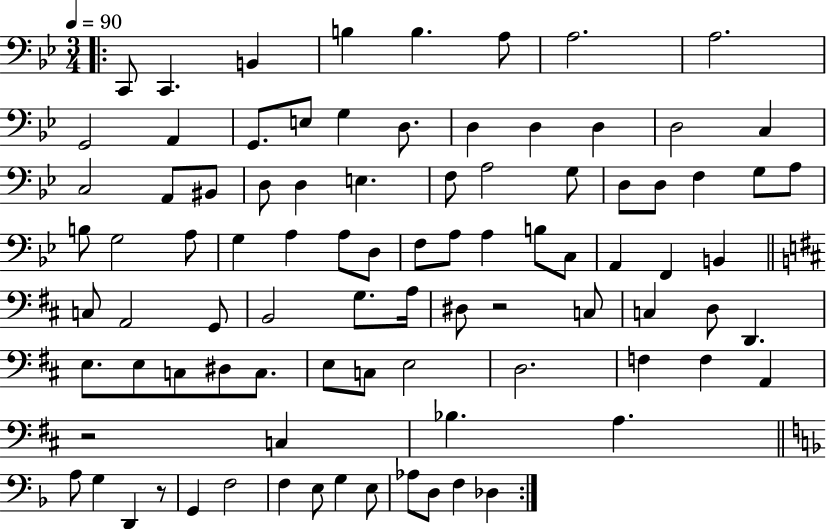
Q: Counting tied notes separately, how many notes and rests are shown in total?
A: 90